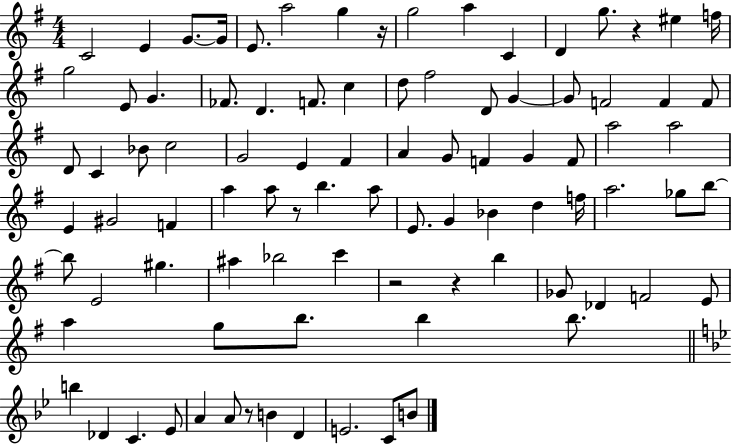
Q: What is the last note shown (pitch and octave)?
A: B4